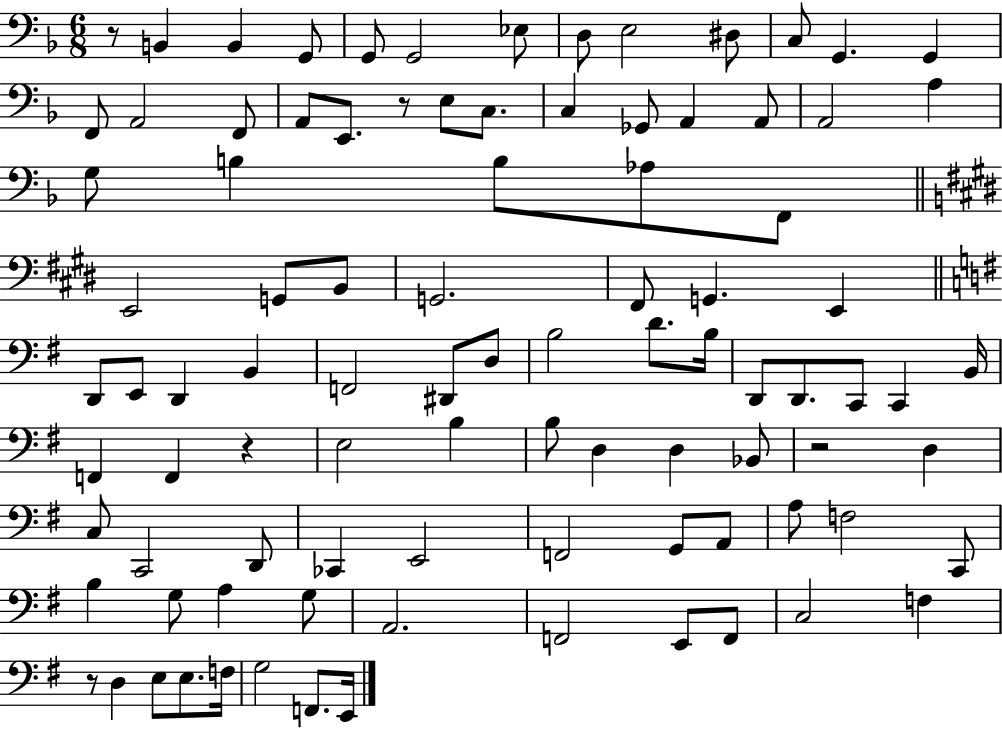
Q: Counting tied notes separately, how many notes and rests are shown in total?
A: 94